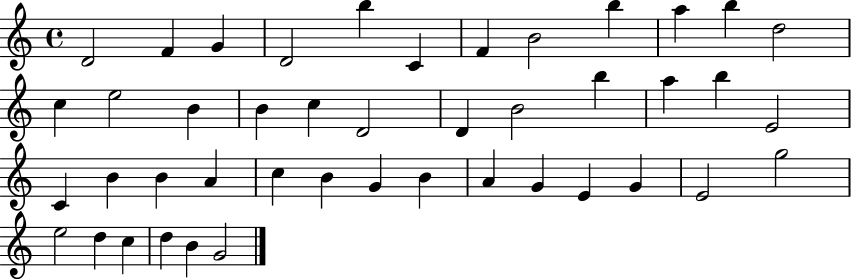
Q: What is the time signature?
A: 4/4